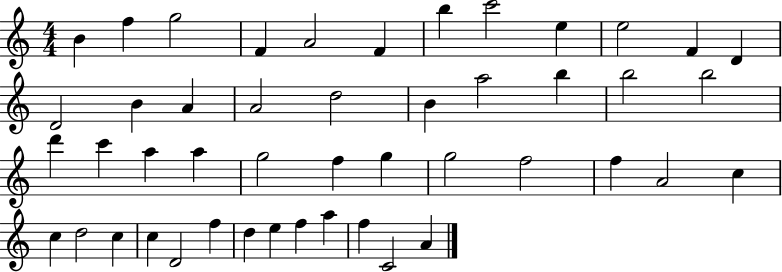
{
  \clef treble
  \numericTimeSignature
  \time 4/4
  \key c \major
  b'4 f''4 g''2 | f'4 a'2 f'4 | b''4 c'''2 e''4 | e''2 f'4 d'4 | \break d'2 b'4 a'4 | a'2 d''2 | b'4 a''2 b''4 | b''2 b''2 | \break d'''4 c'''4 a''4 a''4 | g''2 f''4 g''4 | g''2 f''2 | f''4 a'2 c''4 | \break c''4 d''2 c''4 | c''4 d'2 f''4 | d''4 e''4 f''4 a''4 | f''4 c'2 a'4 | \break \bar "|."
}